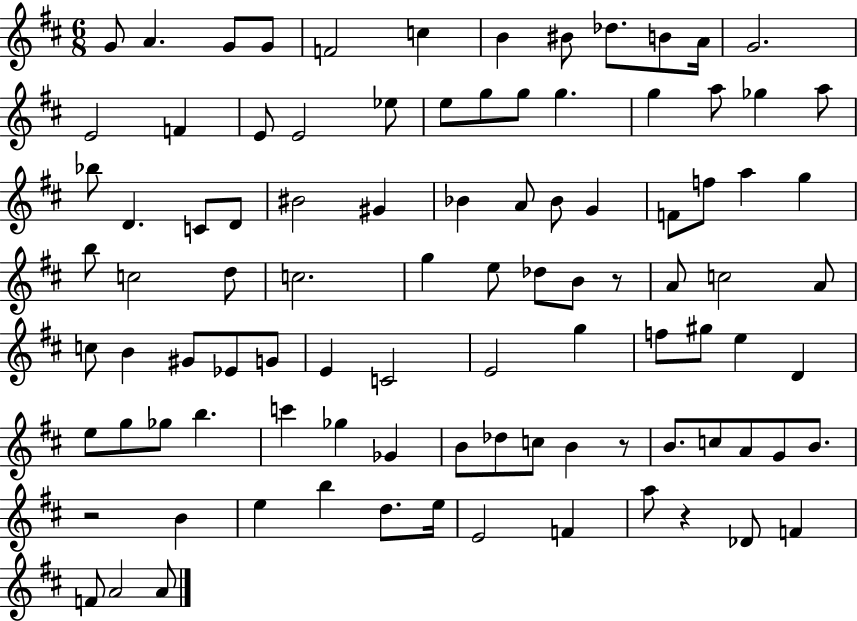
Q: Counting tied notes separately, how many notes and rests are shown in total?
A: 96